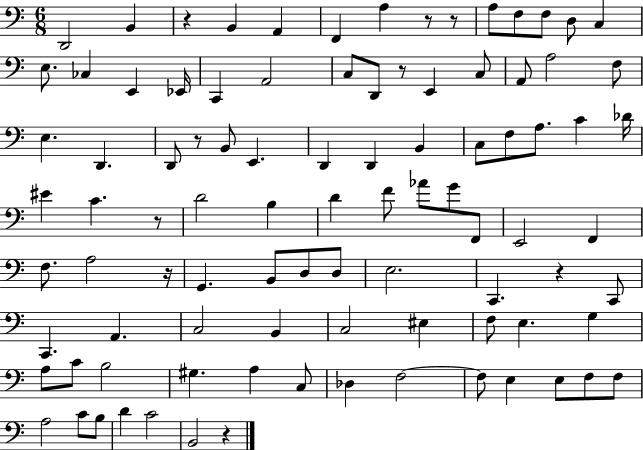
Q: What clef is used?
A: bass